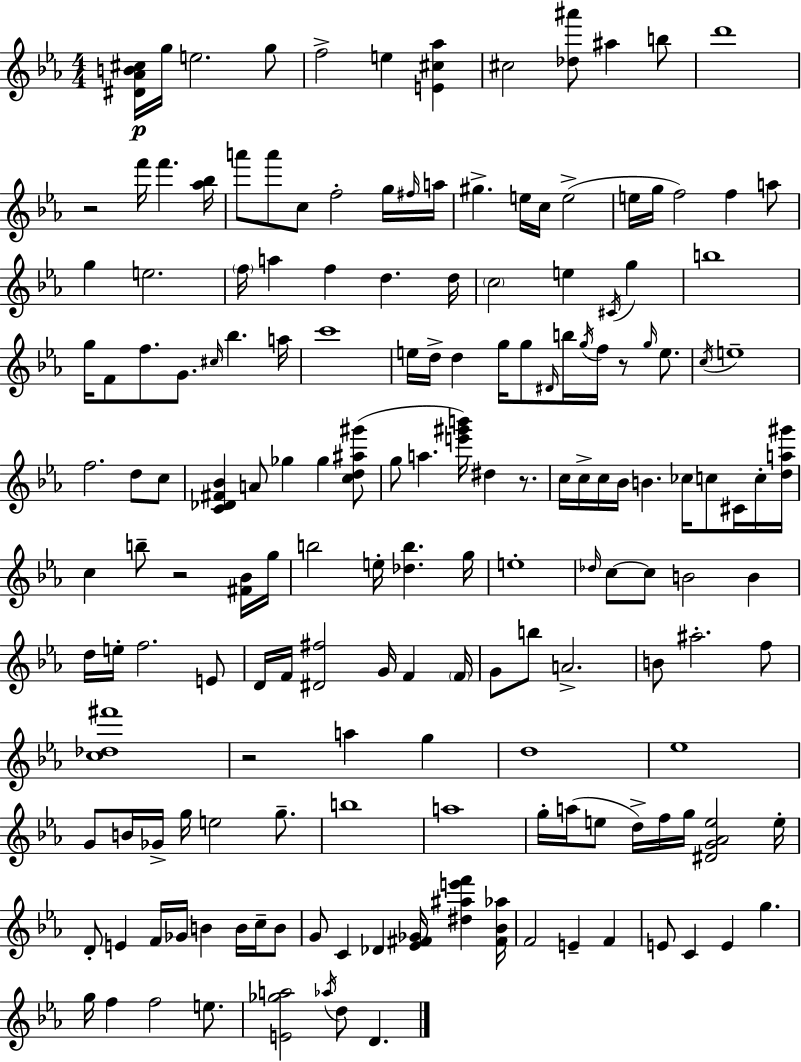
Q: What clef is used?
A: treble